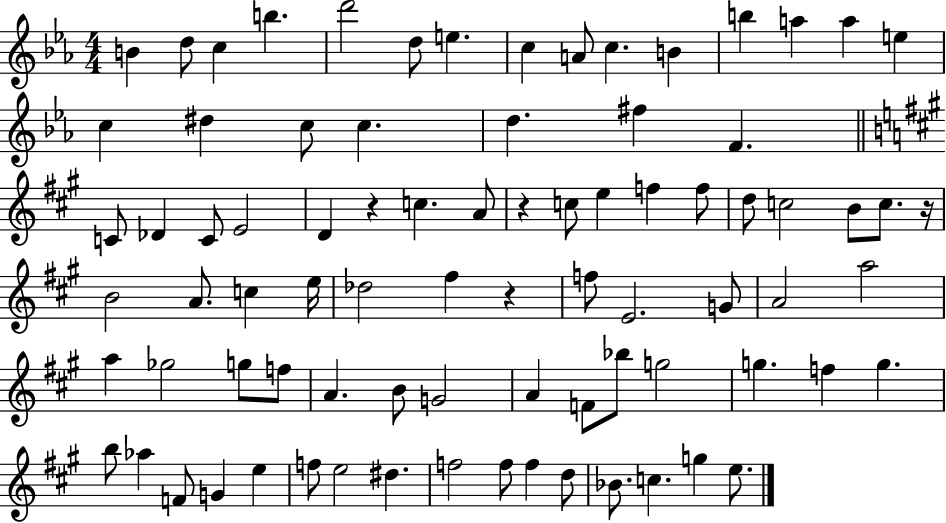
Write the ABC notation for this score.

X:1
T:
M:4/4
L:1/8
K:Eb
=B2 d c2 =b3 | d'4 d =e3 | c2 =A c3 =B2 | =b2 =a2 =a2 =e2 |
c2 ^d2 c c3 | d3 ^f2 =F3 ||
K:A
=C _D2 =C E4 | D2 z2 =c3 A | z2 =c e2 =f2 =f | d =c4 B =c3/2 z/2 |
B4 A3/2 =c2 e/2 | _d4 f2 z2 | =f E6 =G | A4 a4 |
a2 _g4 =g =f | A3 B =G4 | A2 =F _b =g4 | =g3 =f2 =g3 |
b _a2 =F =G2 e2 | =f e4 ^d3 | =f4 =f =f2 d | _B3/2 =c3 =g2 e3/2 |]